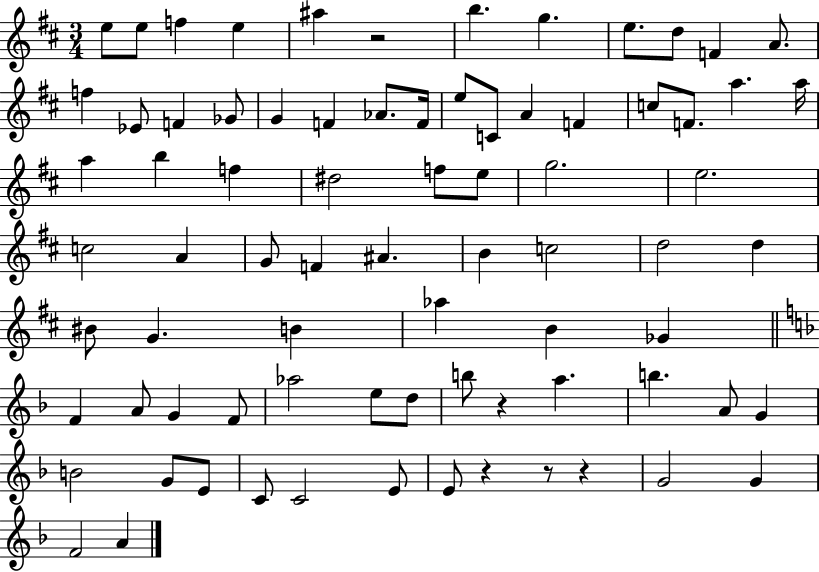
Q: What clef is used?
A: treble